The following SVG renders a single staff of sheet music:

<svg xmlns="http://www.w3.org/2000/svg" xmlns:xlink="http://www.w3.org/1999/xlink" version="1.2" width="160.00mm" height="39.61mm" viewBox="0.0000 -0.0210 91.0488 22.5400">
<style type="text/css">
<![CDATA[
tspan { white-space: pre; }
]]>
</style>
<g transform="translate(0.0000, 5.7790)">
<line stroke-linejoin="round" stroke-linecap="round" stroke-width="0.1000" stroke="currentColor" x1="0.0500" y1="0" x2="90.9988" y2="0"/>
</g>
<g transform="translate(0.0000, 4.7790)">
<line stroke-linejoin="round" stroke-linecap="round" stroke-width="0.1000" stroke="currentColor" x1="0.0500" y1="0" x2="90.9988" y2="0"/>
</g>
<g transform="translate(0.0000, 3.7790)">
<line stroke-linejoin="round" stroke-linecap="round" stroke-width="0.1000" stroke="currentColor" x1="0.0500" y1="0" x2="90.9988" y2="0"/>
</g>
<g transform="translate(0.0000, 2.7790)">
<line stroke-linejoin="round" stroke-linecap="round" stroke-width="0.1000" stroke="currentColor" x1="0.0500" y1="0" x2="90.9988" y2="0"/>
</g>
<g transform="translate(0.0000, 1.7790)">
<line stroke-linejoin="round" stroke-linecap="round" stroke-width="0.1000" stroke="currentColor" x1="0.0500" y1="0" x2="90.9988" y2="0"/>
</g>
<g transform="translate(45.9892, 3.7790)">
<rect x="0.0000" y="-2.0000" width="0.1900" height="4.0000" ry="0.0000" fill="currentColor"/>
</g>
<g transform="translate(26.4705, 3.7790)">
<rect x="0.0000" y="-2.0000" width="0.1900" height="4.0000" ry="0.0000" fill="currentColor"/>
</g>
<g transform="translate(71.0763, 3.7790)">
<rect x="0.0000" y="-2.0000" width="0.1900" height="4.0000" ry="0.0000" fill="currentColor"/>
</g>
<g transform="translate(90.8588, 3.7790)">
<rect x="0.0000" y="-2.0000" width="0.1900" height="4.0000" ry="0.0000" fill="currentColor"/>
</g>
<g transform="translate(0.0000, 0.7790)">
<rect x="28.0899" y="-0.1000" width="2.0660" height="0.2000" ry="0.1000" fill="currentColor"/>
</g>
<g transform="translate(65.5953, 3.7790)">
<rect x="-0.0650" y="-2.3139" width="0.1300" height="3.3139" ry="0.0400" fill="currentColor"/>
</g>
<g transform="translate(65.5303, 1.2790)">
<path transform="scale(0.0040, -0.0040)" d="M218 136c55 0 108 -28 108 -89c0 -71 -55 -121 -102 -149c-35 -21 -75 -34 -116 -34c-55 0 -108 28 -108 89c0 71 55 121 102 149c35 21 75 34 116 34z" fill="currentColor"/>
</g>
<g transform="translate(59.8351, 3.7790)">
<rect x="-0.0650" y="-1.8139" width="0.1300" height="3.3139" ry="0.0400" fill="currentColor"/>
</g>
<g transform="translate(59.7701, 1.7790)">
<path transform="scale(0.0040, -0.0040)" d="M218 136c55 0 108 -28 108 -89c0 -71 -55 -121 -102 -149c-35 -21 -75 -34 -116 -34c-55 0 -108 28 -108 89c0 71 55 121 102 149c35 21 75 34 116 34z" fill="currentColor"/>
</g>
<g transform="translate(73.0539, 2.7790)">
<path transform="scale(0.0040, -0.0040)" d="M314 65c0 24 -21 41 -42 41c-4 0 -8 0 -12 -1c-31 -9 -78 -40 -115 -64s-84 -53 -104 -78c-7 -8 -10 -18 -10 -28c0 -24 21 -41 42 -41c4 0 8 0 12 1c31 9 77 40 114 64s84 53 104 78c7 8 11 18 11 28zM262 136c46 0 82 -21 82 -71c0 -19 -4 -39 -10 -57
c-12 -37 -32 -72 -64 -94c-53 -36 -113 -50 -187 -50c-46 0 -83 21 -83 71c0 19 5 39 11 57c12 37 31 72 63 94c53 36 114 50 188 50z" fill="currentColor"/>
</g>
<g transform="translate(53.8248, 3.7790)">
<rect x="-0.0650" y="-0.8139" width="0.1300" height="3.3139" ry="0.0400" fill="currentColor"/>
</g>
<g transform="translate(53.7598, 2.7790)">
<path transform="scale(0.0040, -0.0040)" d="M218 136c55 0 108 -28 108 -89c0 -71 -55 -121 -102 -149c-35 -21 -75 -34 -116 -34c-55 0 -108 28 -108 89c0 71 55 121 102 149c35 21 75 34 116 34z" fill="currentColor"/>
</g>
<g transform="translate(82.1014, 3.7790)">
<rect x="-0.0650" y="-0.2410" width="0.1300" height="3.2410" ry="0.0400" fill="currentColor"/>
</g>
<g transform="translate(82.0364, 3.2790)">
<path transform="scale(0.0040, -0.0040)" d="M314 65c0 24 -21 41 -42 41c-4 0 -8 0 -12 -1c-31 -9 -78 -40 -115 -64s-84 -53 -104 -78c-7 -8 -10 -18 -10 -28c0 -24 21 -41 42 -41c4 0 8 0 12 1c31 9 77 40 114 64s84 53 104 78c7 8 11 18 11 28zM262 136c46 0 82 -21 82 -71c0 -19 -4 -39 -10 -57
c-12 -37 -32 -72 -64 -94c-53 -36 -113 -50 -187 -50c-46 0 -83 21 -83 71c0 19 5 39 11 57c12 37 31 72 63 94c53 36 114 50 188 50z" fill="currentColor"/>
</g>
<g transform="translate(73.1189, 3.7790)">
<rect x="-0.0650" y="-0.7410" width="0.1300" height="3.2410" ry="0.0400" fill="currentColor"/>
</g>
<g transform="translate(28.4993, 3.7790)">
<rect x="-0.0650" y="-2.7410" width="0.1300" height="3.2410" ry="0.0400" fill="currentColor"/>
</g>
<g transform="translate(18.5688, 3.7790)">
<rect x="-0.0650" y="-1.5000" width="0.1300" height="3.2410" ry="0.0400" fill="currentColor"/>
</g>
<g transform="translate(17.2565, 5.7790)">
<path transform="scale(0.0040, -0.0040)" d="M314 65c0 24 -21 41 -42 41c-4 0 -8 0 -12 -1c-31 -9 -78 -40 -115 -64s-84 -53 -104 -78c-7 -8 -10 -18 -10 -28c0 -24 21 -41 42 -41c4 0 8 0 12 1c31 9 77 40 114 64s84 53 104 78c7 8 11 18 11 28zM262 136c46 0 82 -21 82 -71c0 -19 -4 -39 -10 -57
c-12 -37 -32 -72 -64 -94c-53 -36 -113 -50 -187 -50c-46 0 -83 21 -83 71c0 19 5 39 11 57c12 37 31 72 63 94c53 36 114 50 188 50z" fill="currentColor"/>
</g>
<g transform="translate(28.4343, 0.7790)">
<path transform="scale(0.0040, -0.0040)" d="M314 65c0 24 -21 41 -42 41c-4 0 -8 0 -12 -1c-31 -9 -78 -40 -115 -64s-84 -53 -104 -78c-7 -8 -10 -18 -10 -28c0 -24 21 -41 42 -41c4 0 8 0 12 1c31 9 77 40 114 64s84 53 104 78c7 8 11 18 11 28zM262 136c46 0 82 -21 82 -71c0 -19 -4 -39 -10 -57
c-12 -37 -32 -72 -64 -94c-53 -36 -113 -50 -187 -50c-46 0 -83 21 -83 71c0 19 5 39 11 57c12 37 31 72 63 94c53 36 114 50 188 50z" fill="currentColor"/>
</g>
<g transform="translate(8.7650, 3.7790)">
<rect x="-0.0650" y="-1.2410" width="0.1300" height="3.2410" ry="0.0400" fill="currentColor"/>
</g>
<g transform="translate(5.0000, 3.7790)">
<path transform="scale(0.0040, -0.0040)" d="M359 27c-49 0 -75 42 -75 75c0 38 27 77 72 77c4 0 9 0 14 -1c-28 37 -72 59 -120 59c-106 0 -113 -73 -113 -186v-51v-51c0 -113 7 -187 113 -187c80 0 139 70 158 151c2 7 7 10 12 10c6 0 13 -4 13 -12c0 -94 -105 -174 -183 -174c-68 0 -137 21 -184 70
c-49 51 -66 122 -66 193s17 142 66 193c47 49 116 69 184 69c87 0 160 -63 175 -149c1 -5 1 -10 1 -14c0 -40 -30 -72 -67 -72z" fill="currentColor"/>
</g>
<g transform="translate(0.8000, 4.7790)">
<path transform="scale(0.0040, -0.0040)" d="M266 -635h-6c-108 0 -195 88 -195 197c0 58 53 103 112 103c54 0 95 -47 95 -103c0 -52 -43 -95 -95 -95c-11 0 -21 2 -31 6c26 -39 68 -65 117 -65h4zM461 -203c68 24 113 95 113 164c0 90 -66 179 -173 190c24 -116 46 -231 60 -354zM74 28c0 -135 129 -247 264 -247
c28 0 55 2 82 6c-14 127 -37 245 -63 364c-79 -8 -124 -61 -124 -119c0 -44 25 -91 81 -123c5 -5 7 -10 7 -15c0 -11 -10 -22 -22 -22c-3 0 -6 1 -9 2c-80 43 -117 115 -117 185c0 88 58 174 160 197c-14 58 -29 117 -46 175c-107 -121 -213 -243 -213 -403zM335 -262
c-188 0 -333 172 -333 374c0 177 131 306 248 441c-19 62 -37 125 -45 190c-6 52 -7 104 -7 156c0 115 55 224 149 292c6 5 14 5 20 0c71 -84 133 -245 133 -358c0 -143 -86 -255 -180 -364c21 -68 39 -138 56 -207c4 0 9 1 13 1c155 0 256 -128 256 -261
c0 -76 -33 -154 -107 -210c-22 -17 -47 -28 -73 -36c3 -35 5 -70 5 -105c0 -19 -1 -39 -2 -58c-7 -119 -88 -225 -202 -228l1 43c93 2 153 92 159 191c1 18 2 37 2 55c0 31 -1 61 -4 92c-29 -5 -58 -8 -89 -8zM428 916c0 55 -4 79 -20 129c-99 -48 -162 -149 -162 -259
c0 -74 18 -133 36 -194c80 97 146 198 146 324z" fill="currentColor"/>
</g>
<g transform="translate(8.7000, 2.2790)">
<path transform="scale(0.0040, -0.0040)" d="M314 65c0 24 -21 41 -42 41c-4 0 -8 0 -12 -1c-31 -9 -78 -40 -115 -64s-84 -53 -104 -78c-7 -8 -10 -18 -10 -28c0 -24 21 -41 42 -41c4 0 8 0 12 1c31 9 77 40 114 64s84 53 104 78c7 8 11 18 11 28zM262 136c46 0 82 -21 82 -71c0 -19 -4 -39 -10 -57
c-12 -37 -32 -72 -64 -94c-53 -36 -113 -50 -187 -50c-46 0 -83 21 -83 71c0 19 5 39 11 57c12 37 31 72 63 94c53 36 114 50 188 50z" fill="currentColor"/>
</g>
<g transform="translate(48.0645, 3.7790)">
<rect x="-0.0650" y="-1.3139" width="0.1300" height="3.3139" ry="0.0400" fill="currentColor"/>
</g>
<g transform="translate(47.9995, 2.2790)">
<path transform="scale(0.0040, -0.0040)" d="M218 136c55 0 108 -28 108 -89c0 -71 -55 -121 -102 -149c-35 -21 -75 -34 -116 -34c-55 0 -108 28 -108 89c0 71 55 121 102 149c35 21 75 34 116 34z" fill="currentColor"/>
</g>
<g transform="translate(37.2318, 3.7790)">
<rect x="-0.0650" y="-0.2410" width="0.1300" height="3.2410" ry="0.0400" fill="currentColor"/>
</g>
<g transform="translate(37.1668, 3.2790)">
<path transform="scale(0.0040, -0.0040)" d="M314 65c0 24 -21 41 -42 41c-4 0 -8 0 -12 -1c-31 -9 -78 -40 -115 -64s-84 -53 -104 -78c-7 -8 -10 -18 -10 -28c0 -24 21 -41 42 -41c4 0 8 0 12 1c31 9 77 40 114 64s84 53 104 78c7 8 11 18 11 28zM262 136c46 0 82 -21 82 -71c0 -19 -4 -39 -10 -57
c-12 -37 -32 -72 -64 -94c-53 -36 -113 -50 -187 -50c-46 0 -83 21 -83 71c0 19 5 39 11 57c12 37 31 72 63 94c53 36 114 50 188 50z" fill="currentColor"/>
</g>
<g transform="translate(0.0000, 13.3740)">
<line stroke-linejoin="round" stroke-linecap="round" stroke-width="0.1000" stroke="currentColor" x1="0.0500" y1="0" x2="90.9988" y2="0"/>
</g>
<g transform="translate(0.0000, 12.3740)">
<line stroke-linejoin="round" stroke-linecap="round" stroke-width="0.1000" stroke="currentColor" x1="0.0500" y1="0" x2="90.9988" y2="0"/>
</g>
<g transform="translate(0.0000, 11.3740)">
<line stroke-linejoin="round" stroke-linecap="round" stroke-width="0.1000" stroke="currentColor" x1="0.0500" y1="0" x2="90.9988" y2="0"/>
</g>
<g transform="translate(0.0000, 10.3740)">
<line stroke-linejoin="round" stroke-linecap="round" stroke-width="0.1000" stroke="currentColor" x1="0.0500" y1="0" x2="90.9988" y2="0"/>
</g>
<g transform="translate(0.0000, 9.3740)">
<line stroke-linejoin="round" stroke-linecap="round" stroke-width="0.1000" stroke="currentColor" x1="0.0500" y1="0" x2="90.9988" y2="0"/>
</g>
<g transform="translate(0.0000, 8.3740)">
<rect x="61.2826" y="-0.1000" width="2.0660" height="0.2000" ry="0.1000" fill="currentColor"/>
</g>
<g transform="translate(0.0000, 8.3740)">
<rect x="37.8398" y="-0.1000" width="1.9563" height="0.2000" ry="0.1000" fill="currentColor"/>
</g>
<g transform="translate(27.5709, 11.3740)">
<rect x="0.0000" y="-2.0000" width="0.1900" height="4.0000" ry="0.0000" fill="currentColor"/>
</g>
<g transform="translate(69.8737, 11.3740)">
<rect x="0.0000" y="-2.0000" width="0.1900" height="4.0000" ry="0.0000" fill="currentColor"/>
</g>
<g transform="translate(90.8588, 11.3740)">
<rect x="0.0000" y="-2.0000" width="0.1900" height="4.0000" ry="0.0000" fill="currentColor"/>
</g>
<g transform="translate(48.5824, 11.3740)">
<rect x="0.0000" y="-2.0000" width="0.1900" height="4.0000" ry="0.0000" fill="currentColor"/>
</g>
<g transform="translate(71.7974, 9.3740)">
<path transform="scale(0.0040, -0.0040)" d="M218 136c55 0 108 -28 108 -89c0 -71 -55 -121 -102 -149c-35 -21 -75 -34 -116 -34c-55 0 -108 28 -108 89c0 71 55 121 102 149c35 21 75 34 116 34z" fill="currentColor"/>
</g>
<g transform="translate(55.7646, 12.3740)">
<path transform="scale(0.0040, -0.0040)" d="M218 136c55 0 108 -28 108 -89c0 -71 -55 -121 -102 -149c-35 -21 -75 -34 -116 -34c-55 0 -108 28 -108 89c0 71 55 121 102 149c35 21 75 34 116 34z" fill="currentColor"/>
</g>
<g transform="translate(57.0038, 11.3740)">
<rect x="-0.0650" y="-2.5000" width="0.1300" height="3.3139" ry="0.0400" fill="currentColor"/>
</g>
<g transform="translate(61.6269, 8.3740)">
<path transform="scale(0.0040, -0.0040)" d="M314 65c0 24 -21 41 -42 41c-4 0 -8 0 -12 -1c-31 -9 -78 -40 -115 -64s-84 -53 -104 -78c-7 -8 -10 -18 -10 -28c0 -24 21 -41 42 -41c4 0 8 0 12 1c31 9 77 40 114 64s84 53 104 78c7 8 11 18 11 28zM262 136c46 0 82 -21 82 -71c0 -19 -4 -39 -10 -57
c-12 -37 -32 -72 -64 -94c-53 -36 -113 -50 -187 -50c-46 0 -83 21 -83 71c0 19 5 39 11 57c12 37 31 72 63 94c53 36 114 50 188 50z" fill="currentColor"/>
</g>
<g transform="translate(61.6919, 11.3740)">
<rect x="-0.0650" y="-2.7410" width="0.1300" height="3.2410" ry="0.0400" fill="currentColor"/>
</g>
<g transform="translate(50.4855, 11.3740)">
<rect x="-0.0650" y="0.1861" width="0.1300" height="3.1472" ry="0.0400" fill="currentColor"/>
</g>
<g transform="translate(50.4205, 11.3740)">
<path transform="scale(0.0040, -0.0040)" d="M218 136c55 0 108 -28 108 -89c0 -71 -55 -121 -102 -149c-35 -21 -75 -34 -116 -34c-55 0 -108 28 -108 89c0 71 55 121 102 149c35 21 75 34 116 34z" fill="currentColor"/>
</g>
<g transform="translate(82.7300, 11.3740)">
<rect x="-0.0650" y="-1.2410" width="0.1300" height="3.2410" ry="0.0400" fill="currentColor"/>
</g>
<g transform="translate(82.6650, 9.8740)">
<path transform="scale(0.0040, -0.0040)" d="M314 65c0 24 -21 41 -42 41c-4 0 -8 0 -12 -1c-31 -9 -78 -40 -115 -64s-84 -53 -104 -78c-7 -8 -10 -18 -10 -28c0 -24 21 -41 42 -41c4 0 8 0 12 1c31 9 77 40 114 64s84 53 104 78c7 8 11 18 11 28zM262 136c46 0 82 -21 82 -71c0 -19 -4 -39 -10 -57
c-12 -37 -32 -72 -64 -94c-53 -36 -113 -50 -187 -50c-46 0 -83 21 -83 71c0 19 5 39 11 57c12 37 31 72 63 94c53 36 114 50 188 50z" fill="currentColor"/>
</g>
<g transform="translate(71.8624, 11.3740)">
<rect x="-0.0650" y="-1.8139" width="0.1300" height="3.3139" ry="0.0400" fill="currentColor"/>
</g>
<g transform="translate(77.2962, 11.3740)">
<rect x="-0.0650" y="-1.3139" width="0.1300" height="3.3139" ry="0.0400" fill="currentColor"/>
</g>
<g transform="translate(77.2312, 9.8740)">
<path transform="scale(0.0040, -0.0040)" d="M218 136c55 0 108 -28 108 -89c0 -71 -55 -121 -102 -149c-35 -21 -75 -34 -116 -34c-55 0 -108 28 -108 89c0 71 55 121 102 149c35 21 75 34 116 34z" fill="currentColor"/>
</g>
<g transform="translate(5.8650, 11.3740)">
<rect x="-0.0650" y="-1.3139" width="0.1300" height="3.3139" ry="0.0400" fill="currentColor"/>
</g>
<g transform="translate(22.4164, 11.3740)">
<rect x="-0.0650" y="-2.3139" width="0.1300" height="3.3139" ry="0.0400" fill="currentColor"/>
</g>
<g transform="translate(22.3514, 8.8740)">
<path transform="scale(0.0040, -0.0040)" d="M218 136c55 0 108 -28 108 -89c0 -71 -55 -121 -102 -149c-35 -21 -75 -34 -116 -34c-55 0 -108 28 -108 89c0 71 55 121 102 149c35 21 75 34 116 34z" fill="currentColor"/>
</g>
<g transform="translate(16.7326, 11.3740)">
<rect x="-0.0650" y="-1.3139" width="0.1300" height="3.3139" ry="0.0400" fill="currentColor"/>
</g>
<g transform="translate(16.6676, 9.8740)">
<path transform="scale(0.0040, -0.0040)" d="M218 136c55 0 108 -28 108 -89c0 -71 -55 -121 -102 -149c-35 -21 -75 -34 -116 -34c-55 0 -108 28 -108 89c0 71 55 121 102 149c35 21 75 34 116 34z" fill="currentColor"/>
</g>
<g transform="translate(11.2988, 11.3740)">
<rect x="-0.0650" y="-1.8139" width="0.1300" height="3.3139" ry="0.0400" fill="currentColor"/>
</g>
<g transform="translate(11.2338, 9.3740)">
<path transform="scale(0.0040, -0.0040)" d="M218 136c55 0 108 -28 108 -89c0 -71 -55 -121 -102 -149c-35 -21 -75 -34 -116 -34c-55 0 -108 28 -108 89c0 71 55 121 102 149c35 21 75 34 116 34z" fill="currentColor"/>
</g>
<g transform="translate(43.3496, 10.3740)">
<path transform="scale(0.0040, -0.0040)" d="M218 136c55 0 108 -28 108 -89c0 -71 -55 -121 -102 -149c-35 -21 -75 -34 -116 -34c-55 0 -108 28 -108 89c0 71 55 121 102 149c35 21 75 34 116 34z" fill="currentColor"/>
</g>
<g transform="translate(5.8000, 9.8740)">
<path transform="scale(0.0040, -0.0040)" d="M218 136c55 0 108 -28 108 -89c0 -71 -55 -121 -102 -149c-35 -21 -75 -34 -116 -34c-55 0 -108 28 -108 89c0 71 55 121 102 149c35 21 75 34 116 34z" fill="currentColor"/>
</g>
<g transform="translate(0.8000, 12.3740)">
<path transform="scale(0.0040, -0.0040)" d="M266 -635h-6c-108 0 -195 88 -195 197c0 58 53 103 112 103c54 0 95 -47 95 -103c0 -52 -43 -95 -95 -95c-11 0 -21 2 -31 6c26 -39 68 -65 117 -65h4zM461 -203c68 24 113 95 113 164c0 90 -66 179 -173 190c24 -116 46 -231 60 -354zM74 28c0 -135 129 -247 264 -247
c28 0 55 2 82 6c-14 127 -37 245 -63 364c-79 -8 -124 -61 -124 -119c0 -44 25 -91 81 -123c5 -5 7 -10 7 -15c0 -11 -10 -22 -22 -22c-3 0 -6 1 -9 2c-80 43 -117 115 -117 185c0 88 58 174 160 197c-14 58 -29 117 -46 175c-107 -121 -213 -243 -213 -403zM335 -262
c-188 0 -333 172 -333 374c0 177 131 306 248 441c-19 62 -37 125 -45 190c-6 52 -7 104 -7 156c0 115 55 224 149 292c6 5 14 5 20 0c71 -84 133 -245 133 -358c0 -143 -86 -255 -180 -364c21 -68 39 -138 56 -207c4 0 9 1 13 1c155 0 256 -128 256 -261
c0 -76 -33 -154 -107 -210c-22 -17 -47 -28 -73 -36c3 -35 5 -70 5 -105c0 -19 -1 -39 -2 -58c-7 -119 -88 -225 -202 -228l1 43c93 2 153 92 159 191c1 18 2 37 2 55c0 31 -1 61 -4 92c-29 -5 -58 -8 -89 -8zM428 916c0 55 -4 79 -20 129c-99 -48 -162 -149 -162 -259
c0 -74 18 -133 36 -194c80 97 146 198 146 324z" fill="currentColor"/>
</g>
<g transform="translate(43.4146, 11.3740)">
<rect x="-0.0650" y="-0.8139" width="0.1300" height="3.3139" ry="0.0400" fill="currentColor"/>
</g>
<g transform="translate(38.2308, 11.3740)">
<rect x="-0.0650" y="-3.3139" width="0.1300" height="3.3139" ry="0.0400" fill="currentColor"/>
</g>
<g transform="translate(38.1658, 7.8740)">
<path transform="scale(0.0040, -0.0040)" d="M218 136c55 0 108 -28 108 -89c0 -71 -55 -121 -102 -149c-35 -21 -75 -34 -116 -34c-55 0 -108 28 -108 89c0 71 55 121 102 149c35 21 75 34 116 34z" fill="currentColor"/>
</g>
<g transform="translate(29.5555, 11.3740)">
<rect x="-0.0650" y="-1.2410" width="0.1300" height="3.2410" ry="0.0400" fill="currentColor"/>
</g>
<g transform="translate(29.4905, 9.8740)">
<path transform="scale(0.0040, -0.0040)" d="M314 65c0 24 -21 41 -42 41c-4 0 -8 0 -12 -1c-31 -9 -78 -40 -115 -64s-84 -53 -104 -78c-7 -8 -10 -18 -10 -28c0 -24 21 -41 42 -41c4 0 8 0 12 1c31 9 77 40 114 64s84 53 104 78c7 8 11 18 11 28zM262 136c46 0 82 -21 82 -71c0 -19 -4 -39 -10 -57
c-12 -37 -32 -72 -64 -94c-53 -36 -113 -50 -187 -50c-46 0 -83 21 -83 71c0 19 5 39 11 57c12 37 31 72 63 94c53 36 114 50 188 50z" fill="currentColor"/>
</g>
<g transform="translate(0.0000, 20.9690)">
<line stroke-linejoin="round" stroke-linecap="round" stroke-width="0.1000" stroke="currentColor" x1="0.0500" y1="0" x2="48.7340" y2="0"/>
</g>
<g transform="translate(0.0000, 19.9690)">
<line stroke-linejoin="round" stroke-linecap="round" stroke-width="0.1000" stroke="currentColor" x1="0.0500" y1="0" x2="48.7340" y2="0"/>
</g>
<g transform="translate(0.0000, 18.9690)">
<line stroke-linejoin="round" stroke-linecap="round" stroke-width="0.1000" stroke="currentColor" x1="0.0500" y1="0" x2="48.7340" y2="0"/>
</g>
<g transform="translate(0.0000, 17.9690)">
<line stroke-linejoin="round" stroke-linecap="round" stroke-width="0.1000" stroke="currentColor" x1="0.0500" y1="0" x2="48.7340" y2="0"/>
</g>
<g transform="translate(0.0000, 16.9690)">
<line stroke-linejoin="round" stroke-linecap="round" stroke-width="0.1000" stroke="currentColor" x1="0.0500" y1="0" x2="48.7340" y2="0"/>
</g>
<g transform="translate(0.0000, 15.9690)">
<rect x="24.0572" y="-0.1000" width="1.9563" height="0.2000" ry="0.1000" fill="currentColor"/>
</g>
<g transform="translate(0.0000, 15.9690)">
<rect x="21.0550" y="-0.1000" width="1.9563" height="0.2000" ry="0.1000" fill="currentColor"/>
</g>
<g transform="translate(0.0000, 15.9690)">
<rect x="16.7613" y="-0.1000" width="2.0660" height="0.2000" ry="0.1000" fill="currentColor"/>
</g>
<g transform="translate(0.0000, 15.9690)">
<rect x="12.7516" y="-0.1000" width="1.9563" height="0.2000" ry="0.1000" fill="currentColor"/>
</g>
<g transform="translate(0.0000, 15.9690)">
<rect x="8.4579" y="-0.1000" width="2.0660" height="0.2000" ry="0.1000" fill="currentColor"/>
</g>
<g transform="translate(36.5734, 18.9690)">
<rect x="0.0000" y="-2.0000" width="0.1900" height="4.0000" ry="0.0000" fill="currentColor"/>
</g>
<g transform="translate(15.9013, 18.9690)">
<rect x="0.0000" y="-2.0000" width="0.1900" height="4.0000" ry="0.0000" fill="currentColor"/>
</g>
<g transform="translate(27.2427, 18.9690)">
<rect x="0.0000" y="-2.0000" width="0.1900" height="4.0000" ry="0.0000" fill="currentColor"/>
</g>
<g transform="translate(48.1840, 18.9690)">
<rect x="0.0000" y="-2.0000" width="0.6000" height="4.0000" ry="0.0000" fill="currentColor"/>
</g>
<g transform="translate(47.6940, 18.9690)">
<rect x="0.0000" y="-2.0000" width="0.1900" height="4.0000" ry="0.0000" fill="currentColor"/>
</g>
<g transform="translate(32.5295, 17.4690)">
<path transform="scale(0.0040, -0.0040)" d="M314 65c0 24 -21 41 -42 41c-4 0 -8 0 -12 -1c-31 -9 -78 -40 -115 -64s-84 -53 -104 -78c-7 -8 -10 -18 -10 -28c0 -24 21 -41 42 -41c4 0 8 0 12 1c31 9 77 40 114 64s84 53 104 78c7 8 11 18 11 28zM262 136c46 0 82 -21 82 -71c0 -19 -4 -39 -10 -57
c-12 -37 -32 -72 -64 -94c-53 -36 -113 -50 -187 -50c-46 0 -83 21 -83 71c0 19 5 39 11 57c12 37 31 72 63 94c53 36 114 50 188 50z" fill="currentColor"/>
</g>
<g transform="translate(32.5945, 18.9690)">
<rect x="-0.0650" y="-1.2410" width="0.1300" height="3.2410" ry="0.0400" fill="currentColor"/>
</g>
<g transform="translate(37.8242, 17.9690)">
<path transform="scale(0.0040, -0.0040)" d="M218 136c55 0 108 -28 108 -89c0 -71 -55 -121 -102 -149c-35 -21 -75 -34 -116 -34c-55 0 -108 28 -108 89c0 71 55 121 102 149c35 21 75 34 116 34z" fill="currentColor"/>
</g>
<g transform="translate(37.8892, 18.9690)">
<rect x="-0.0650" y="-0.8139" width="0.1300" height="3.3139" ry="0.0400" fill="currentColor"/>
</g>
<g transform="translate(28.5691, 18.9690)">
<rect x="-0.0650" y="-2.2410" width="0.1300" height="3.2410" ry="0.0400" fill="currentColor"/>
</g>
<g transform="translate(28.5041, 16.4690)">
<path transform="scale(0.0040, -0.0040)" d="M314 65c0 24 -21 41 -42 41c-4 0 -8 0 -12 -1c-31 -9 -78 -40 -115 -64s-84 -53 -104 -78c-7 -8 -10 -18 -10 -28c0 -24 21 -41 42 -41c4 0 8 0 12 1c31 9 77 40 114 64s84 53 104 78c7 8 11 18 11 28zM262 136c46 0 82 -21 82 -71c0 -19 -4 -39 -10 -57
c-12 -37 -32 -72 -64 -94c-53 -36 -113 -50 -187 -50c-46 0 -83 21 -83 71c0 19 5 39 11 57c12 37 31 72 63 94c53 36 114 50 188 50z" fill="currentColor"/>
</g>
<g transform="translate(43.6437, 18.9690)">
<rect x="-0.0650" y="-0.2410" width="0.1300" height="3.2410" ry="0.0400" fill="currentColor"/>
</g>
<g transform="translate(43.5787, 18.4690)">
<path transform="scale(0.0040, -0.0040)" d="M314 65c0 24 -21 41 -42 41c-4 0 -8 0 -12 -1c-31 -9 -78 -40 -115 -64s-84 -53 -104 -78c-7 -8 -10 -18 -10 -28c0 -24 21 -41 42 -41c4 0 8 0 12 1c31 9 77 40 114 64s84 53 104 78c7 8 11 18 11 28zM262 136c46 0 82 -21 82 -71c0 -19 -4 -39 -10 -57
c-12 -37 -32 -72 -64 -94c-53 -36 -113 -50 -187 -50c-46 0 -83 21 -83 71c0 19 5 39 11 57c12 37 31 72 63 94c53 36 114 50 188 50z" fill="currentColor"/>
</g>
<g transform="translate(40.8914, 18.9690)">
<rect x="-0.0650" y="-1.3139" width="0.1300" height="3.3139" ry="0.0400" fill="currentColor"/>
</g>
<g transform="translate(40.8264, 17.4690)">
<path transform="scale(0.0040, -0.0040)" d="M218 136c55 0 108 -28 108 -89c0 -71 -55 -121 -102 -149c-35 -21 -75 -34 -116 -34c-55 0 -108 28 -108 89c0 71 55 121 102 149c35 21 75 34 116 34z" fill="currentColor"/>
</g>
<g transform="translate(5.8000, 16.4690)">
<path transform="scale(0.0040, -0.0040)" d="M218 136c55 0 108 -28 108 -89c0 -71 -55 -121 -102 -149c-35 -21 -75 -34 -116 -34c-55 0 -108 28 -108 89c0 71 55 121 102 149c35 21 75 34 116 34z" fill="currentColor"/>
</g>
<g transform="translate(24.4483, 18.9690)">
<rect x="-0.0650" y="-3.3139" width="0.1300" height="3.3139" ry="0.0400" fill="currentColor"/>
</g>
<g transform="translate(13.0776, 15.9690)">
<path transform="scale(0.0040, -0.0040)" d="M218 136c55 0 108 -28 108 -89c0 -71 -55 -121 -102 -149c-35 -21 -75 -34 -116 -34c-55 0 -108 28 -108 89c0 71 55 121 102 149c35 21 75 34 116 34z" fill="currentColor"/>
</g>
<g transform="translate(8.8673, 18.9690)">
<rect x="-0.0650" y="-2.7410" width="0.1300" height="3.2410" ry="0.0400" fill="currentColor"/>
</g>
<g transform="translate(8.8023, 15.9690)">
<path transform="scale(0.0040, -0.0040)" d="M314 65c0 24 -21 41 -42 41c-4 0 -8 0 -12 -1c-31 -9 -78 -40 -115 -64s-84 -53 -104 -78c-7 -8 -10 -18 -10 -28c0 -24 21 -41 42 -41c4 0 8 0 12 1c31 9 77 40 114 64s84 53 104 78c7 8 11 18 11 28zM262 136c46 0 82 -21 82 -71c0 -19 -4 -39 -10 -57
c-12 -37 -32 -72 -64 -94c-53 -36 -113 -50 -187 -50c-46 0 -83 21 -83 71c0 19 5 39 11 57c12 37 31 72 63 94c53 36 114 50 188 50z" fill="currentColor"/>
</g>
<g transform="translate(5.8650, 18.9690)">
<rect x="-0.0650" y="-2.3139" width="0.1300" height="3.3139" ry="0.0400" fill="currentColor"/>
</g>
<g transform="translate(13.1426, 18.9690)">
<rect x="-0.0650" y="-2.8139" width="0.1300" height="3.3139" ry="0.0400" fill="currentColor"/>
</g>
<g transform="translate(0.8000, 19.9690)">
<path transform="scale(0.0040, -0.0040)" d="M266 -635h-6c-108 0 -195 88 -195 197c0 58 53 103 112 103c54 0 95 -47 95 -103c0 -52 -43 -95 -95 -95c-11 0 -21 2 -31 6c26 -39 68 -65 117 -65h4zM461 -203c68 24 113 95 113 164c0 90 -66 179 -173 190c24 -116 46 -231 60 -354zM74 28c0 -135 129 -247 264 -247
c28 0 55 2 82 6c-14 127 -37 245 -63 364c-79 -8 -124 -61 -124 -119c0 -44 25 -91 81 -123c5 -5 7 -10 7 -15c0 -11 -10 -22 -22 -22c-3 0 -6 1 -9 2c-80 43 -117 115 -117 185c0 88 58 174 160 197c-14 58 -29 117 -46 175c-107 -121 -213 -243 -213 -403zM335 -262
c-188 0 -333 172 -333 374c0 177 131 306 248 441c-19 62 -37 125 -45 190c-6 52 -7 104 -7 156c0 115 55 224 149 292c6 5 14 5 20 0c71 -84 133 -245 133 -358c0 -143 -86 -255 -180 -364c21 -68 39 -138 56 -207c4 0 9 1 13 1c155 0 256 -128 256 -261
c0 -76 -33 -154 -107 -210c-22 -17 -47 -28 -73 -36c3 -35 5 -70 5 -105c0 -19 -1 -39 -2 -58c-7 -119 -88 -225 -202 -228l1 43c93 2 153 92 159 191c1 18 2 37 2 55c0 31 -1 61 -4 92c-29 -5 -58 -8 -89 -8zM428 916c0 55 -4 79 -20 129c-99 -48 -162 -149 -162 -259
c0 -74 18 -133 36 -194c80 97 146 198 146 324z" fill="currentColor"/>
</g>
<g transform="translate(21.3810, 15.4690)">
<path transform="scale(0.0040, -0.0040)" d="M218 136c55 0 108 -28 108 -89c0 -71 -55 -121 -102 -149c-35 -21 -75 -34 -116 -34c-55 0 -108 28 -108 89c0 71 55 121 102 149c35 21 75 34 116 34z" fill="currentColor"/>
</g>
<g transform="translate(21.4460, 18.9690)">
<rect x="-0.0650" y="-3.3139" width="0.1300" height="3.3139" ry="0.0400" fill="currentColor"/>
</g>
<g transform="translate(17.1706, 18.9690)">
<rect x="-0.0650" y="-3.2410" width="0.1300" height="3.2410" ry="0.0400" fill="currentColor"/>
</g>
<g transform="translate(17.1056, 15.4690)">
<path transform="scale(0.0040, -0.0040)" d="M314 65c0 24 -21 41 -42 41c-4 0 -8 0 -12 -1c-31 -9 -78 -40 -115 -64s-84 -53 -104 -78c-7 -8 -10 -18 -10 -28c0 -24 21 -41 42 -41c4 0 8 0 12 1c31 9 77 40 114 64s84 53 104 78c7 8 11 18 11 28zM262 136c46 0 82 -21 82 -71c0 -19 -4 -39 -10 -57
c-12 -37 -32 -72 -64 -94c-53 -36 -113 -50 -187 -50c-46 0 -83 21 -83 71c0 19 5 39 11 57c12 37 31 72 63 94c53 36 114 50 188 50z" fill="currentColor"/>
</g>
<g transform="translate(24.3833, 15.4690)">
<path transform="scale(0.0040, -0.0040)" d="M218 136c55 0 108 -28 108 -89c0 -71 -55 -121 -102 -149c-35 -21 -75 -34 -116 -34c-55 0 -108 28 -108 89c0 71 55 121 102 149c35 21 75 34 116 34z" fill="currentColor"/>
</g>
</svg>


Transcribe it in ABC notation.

X:1
T:
M:C
L:1/8
K:C
e4 E4 | a4 c4 | e2 d2 f2 g2 | d4 c4 |
e2 f2 e2 g2 | e4 b2 d2 | B2 G2 a4 | f2 e2 e4 |
g2 a4 a2 | b4 b2 b2 | g4 e4 | d2 e2 c4 |]